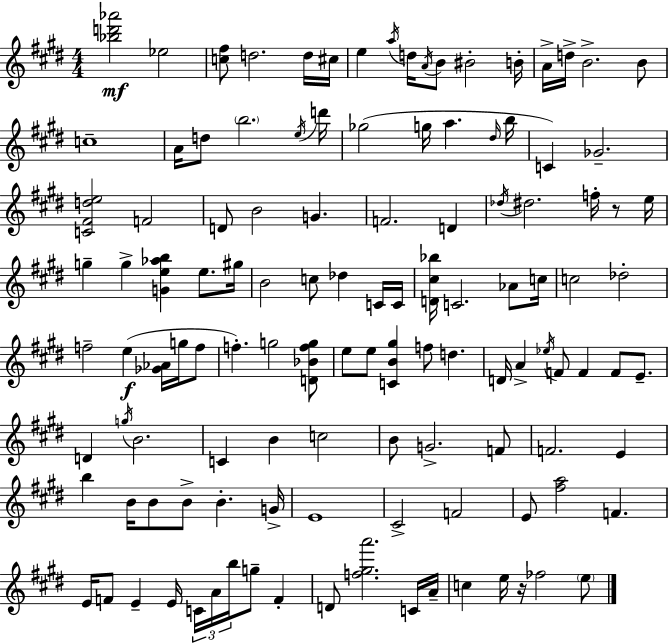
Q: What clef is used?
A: treble